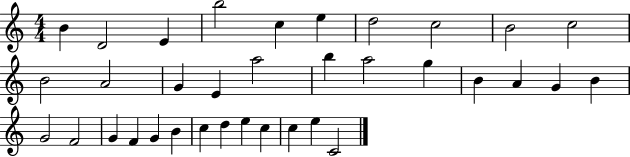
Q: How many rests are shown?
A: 0